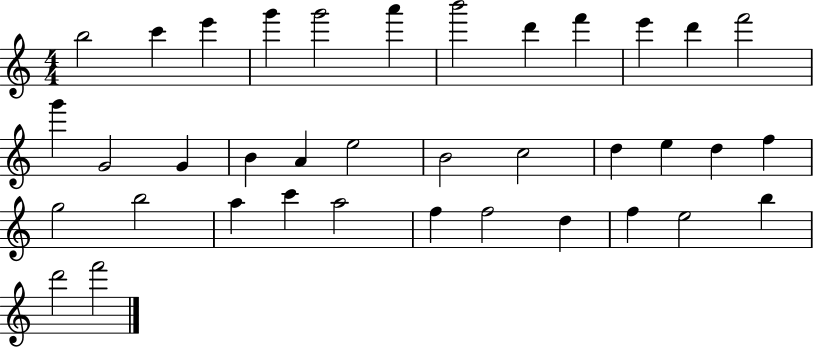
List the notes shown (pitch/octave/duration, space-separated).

B5/h C6/q E6/q G6/q G6/h A6/q B6/h D6/q F6/q E6/q D6/q F6/h G6/q G4/h G4/q B4/q A4/q E5/h B4/h C5/h D5/q E5/q D5/q F5/q G5/h B5/h A5/q C6/q A5/h F5/q F5/h D5/q F5/q E5/h B5/q D6/h F6/h